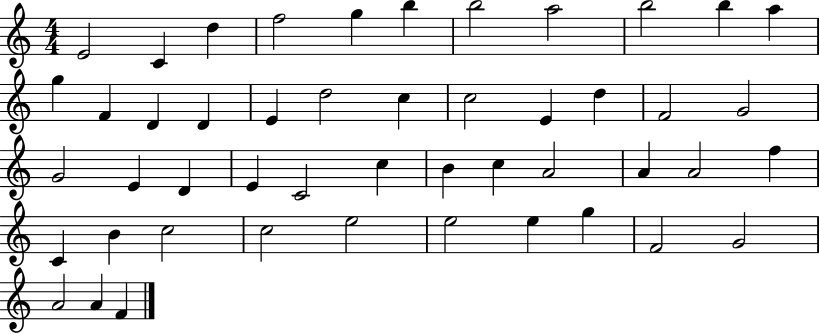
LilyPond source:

{
  \clef treble
  \numericTimeSignature
  \time 4/4
  \key c \major
  e'2 c'4 d''4 | f''2 g''4 b''4 | b''2 a''2 | b''2 b''4 a''4 | \break g''4 f'4 d'4 d'4 | e'4 d''2 c''4 | c''2 e'4 d''4 | f'2 g'2 | \break g'2 e'4 d'4 | e'4 c'2 c''4 | b'4 c''4 a'2 | a'4 a'2 f''4 | \break c'4 b'4 c''2 | c''2 e''2 | e''2 e''4 g''4 | f'2 g'2 | \break a'2 a'4 f'4 | \bar "|."
}